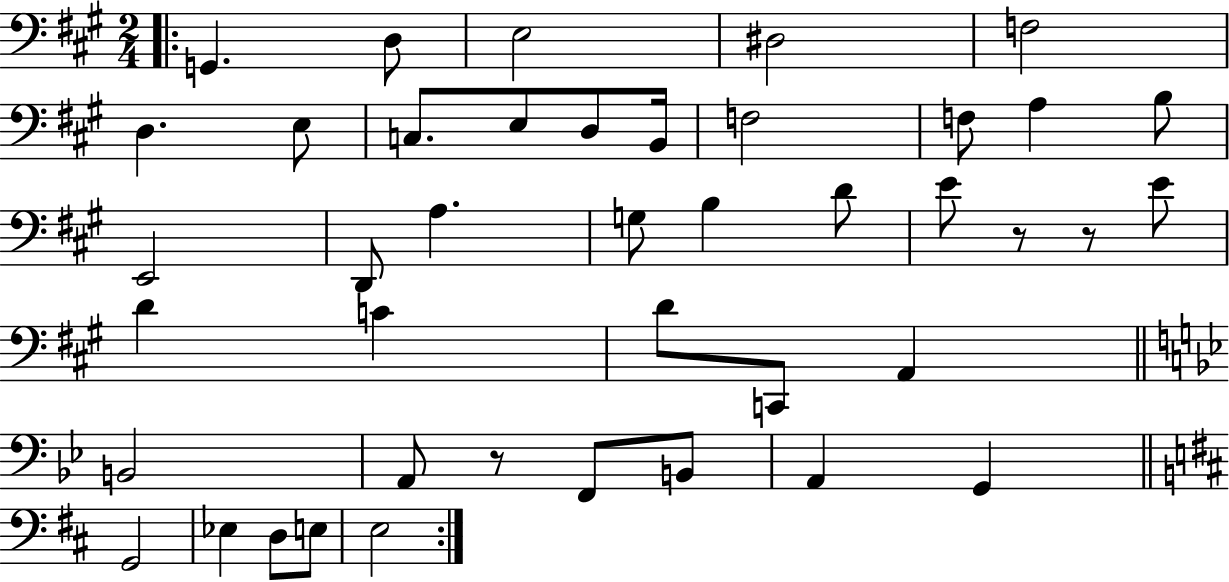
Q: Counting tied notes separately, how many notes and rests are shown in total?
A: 42